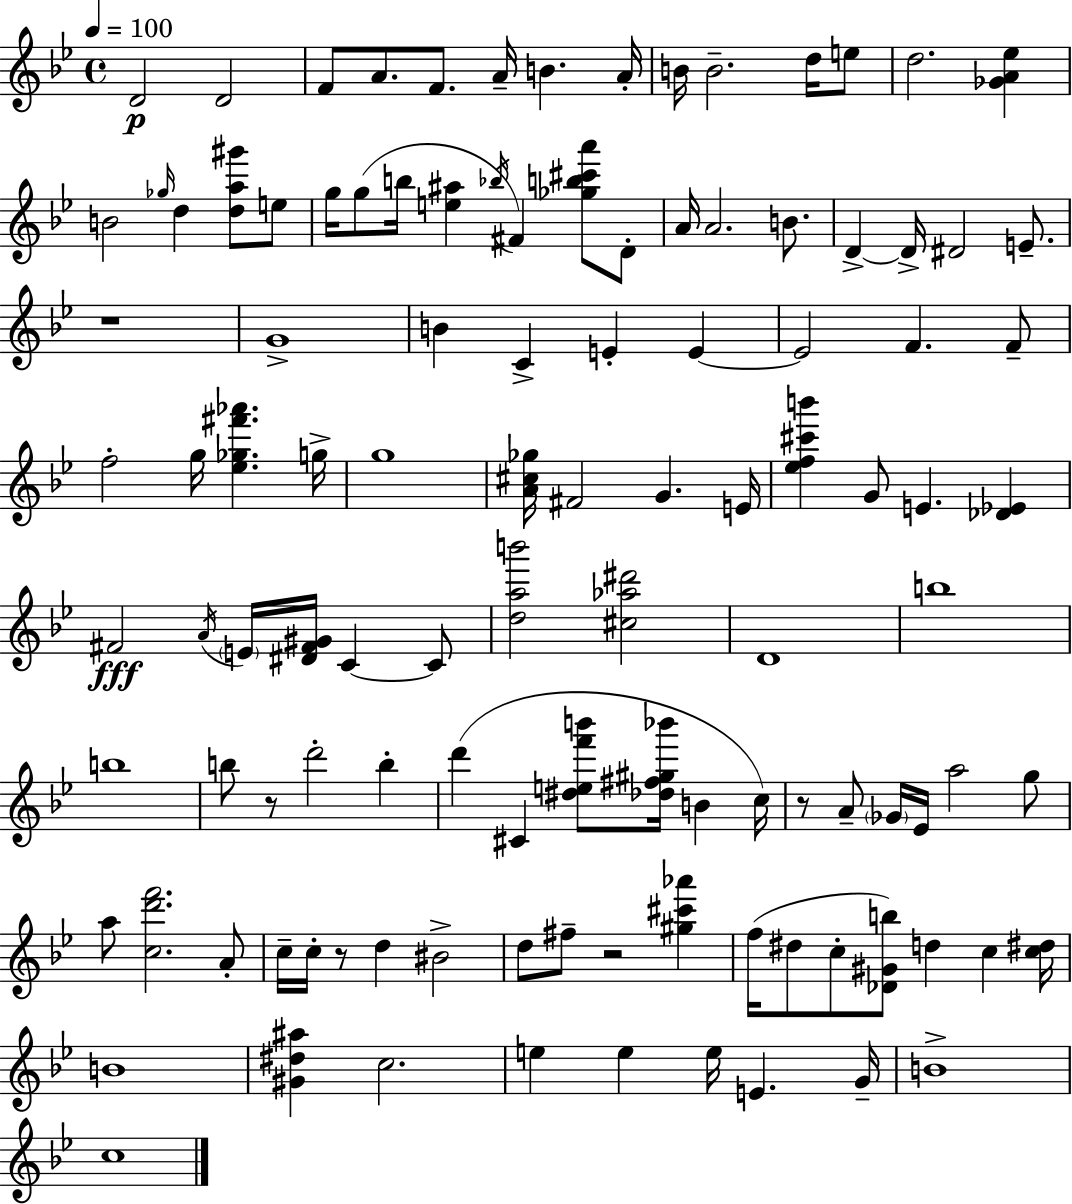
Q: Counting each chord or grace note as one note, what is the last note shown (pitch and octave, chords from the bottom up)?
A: C5